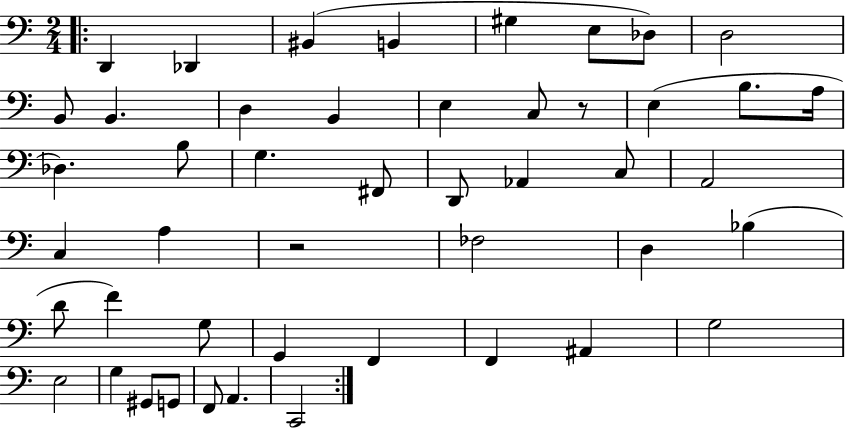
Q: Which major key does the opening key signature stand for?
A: C major